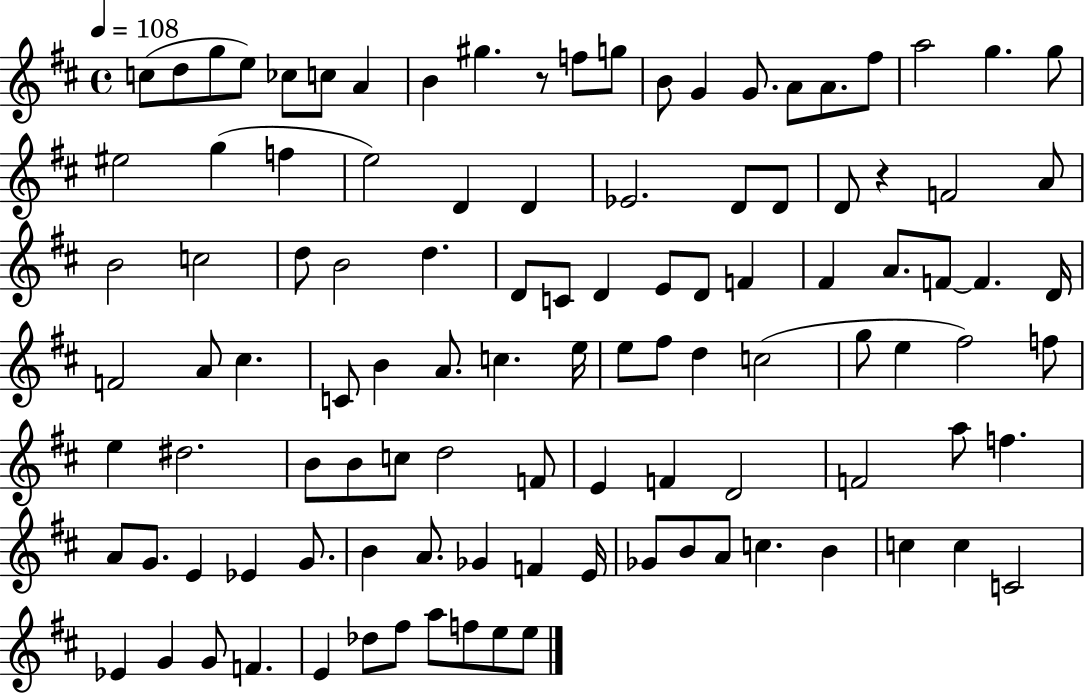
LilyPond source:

{
  \clef treble
  \time 4/4
  \defaultTimeSignature
  \key d \major
  \tempo 4 = 108
  c''8( d''8 g''8 e''8) ces''8 c''8 a'4 | b'4 gis''4. r8 f''8 g''8 | b'8 g'4 g'8. a'8 a'8. fis''8 | a''2 g''4. g''8 | \break eis''2 g''4( f''4 | e''2) d'4 d'4 | ees'2. d'8 d'8 | d'8 r4 f'2 a'8 | \break b'2 c''2 | d''8 b'2 d''4. | d'8 c'8 d'4 e'8 d'8 f'4 | fis'4 a'8. f'8~ f'4. d'16 | \break f'2 a'8 cis''4. | c'8 b'4 a'8. c''4. e''16 | e''8 fis''8 d''4 c''2( | g''8 e''4 fis''2) f''8 | \break e''4 dis''2. | b'8 b'8 c''8 d''2 f'8 | e'4 f'4 d'2 | f'2 a''8 f''4. | \break a'8 g'8. e'4 ees'4 g'8. | b'4 a'8. ges'4 f'4 e'16 | ges'8 b'8 a'8 c''4. b'4 | c''4 c''4 c'2 | \break ees'4 g'4 g'8 f'4. | e'4 des''8 fis''8 a''8 f''8 e''8 e''8 | \bar "|."
}